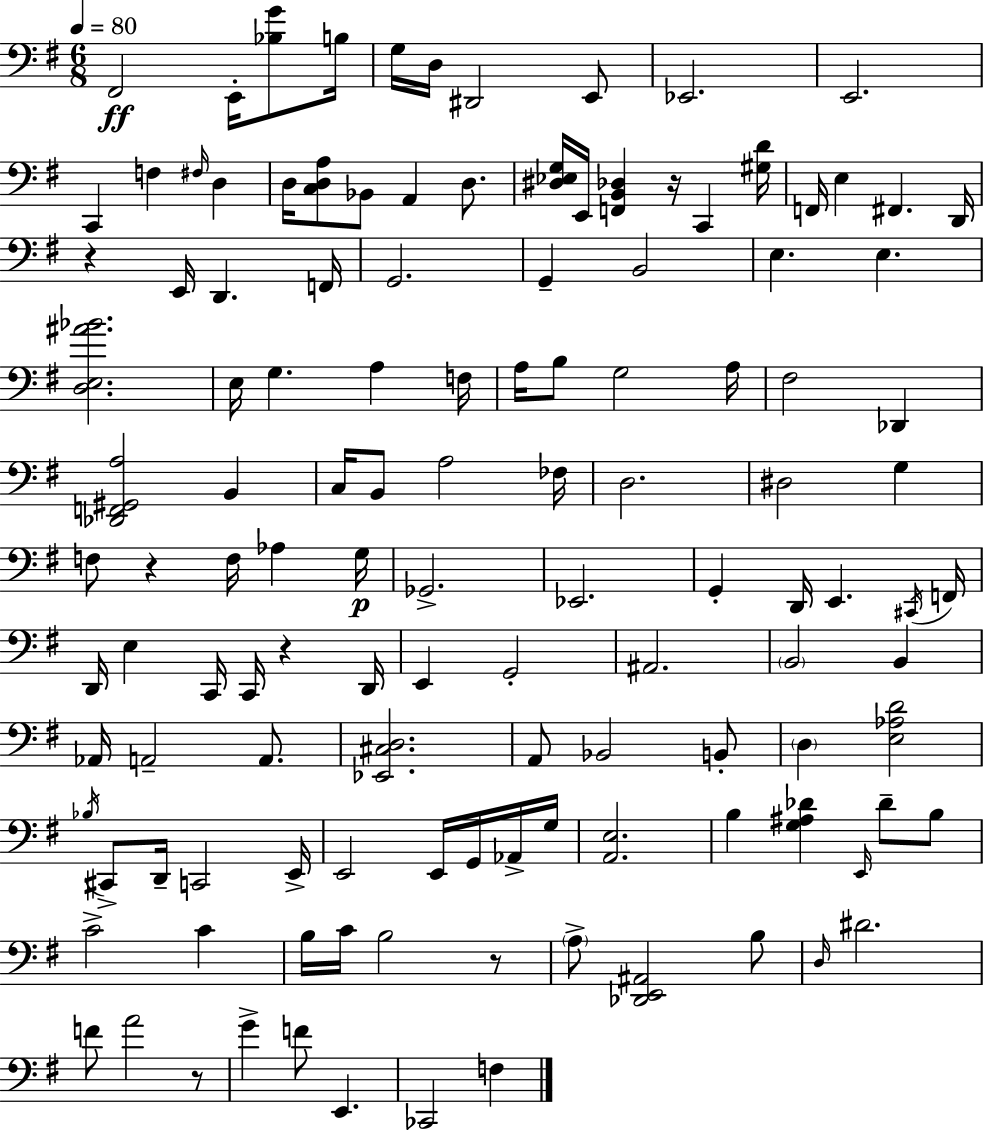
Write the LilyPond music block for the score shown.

{
  \clef bass
  \numericTimeSignature
  \time 6/8
  \key g \major
  \tempo 4 = 80
  fis,2\ff e,16-. <bes g'>8 b16 | g16 d16 dis,2 e,8 | ees,2. | e,2. | \break c,4 f4 \grace { fis16 } d4 | d16 <c d a>8 bes,8 a,4 d8. | <dis ees g>16 e,16 <f, b, des>4 r16 c,4 <gis d'>16 | f,16 e4 fis,4. d,16 | \break r4 e,16 d,4. f,16 | g,2. | g,4-- b,2 | e4. e4. | \break <d e ais' bes'>2. | e16 g4. a4 f16 | a16 b8 g2 a16 | fis2 des,4 | \break <des, f, gis, a>2 b,4 | c16 b,8 a2 fes16 | d2. | dis2 g4 | \break f8 r4 f16 aes4 g16\p | ges,2.-> | ees,2. | g,4-. d,16 e,4. \acciaccatura { cis,16 } f,16 | \break d,16 e4 c,16 c,16 r4 d,16 | e,4 g,2-. | ais,2. | \parenthesize b,2 b,4 | \break aes,16 a,2-- a,8. | <ees, cis d>2. | a,8 bes,2 b,8-. | \parenthesize d4 <e aes d'>2 | \break \acciaccatura { bes16 } cis,8-> d,16-- c,2 e,16-> | e,2 e,16 g,16 aes,16-> g16 | <a, e>2. | b4 <g ais des'>4 \grace { e,16 } des'8-- b8 | \break c'2-> c'4 | b16 c'16 b2 r8 | \parenthesize a8-> <des, e, ais,>2 b8 | \grace { d16 } dis'2. | \break f'8 a'2 r8 | g'4-> f'8 e,4. | ces,2 f4 | \bar "|."
}